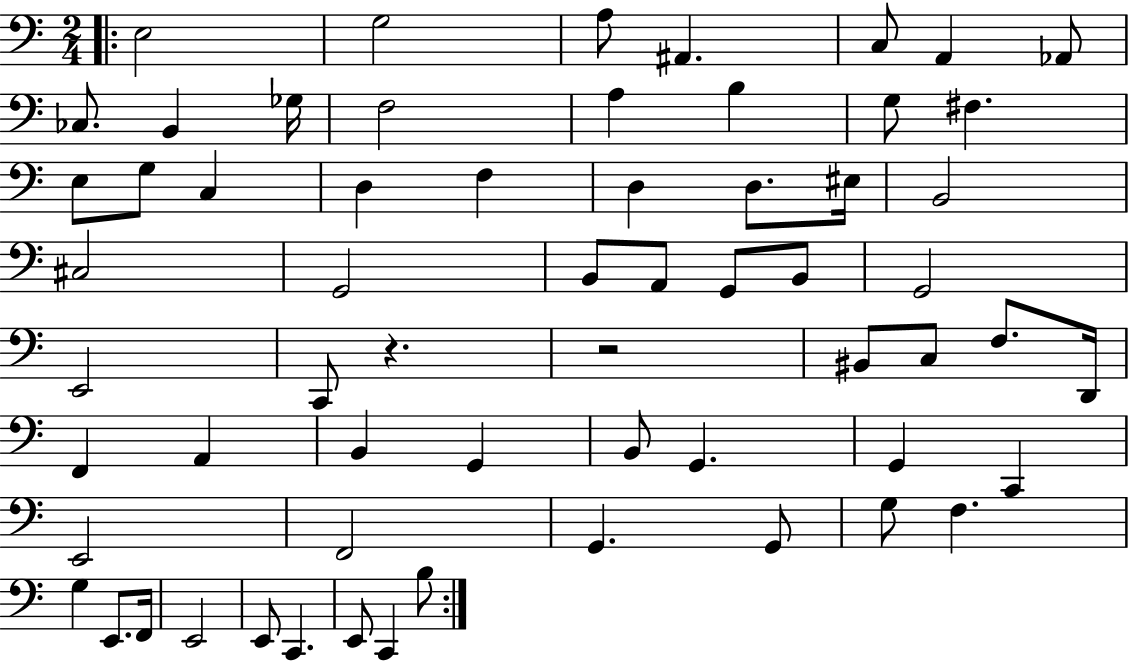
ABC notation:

X:1
T:
M:2/4
L:1/8
K:C clef=bass
|: E,4 | G,4 | A, ^A,,3 | C, A,,2 _A,, |
_C,3/2 B,,2 _G,/2 | F,4 | A,2 B,2 | G, ^F,3 |
E, G, C,2 | D,2 F,2 | D,2 D,3/2 ^E,/2 | B,,4 |
^C,4 | G,,4 | B,, A,, G,, B,, | G,,4 |
E,,4 | C,, z3 | z4 | ^B,, C, F,3/2 D,,/2 |
F,,2 A,,2 | B,,2 G,,2 | B,, G,,3 | G,,2 C,,2 |
E,,4 | F,,4 | G,,3 G,, | G, F,3 |
G,2 E,,3/2 F,,/2 | E,,4 | E,, C,,3 | E,, C,,2 B, :|